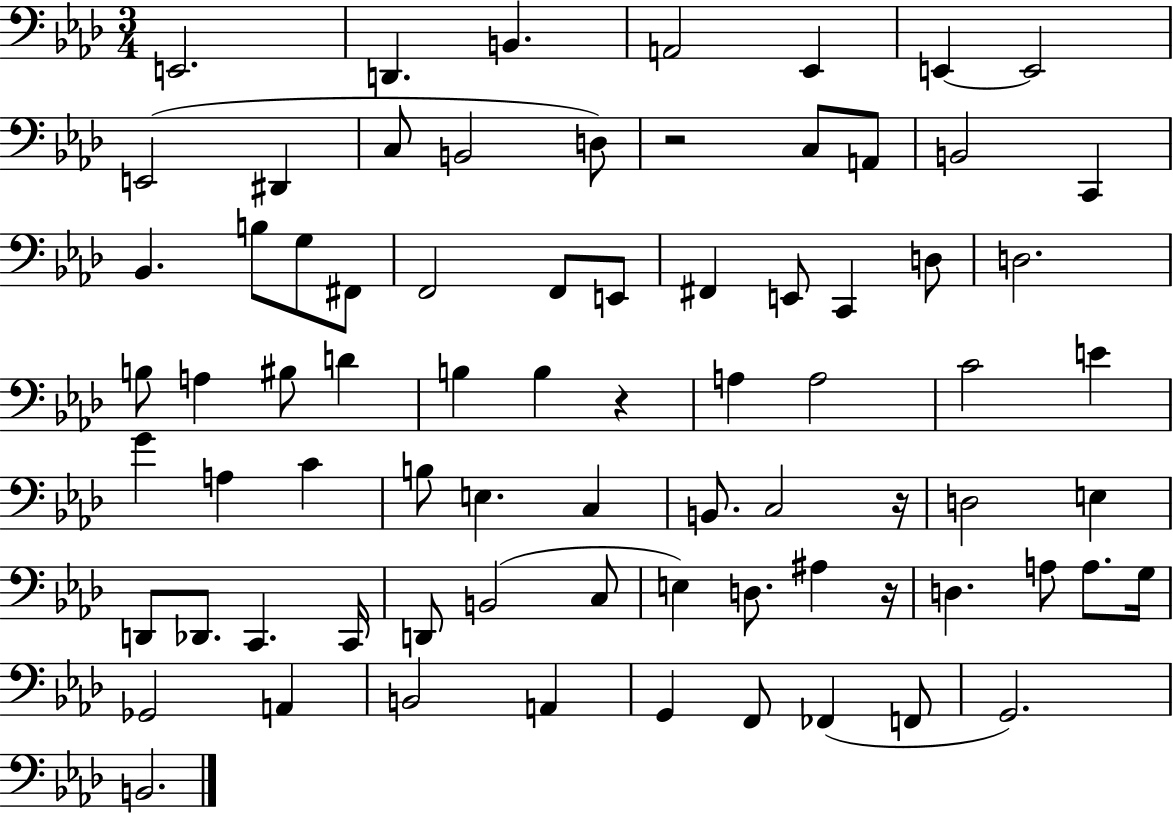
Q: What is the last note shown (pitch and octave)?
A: B2